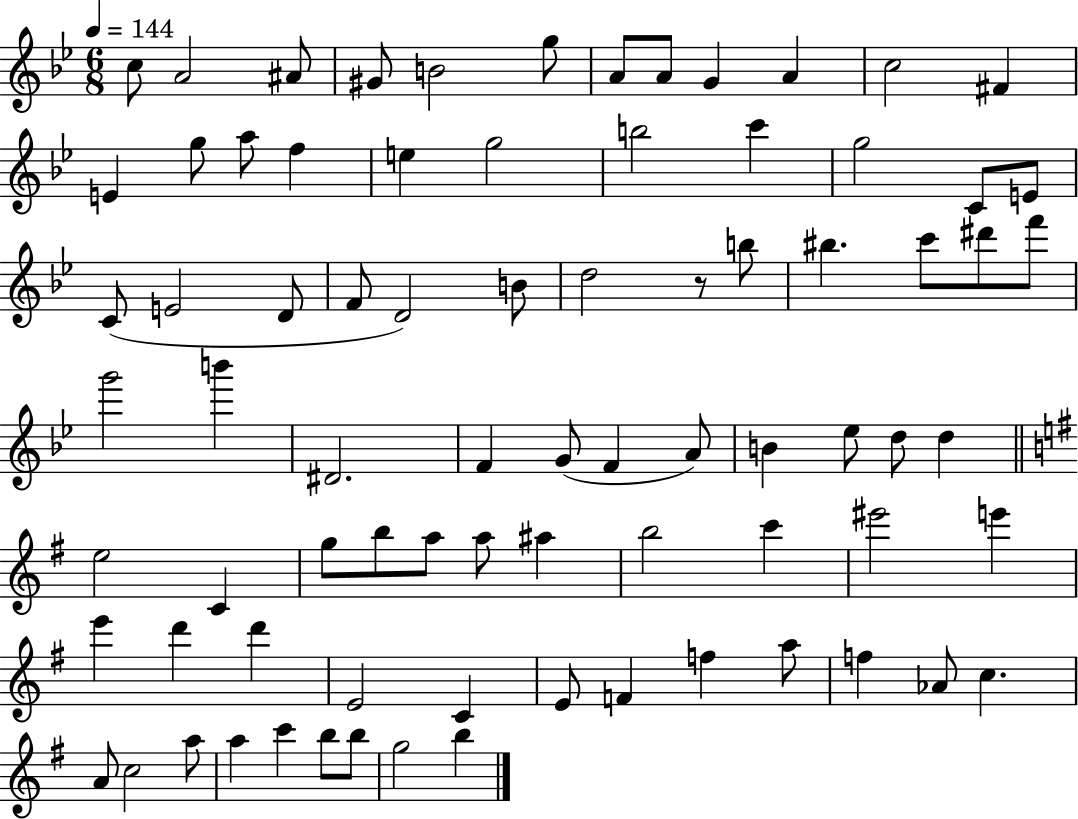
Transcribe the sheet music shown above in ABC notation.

X:1
T:
M:6/8
L:1/8
Q:1/4=144
K:Bb
c A4 ^A | ^G =B4 =g | A A G2 A2 | c4 ^F2 |
=E2 g a f2 | =e2 g4 | =b4 c'2 | g4 C =E |
(C =E4 D | F D4) =B | d4 z =b | ^b3 c' ^d' f' |
g'4 =b'2 | ^D6 | F2 (G F2 A) | =B2 e d d2 ||
K:Em
e4 C2 | g b a a ^a2 | b4 c'2 | ^e'4 =e'2 |
e'2 d'2 d'2 | E4 C2 | E =F2 =f2 a | =f2 _A c3 |
A c4 a | a2 c'2 b b | g4 b2 |]